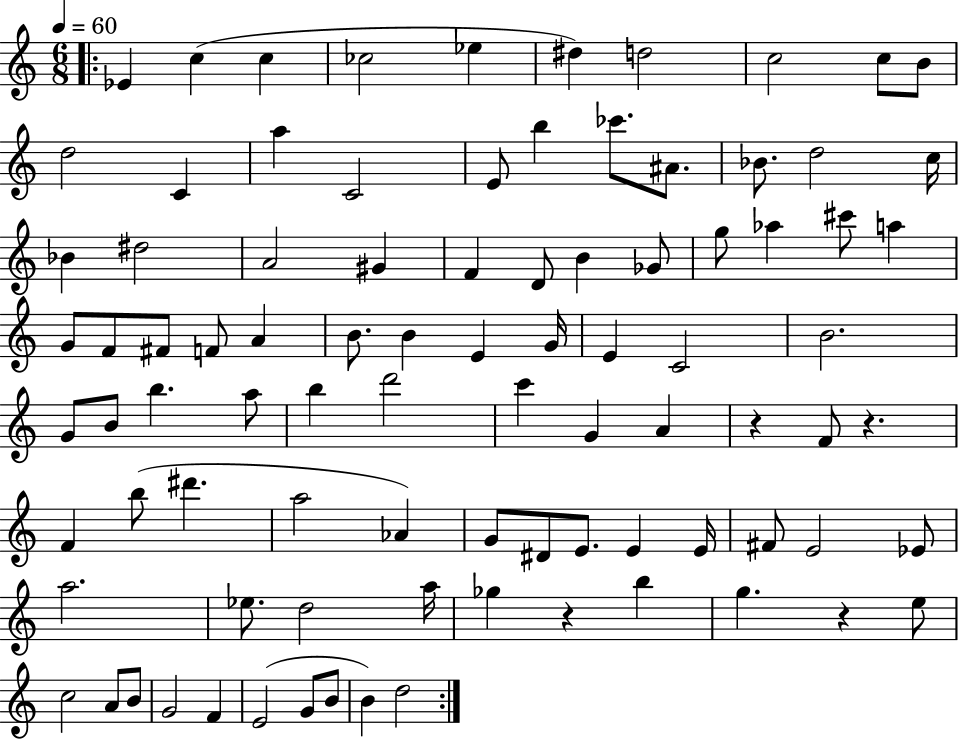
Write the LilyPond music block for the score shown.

{
  \clef treble
  \numericTimeSignature
  \time 6/8
  \key c \major
  \tempo 4 = 60
  \repeat volta 2 { \bar ".|:" ees'4 c''4( c''4 | ces''2 ees''4 | dis''4) d''2 | c''2 c''8 b'8 | \break d''2 c'4 | a''4 c'2 | e'8 b''4 ces'''8. ais'8. | bes'8. d''2 c''16 | \break bes'4 dis''2 | a'2 gis'4 | f'4 d'8 b'4 ges'8 | g''8 aes''4 cis'''8 a''4 | \break g'8 f'8 fis'8 f'8 a'4 | b'8. b'4 e'4 g'16 | e'4 c'2 | b'2. | \break g'8 b'8 b''4. a''8 | b''4 d'''2 | c'''4 g'4 a'4 | r4 f'8 r4. | \break f'4 b''8( dis'''4. | a''2 aes'4) | g'8 dis'8 e'8. e'4 e'16 | fis'8 e'2 ees'8 | \break a''2. | ees''8. d''2 a''16 | ges''4 r4 b''4 | g''4. r4 e''8 | \break c''2 a'8 b'8 | g'2 f'4 | e'2( g'8 b'8 | b'4) d''2 | \break }
}